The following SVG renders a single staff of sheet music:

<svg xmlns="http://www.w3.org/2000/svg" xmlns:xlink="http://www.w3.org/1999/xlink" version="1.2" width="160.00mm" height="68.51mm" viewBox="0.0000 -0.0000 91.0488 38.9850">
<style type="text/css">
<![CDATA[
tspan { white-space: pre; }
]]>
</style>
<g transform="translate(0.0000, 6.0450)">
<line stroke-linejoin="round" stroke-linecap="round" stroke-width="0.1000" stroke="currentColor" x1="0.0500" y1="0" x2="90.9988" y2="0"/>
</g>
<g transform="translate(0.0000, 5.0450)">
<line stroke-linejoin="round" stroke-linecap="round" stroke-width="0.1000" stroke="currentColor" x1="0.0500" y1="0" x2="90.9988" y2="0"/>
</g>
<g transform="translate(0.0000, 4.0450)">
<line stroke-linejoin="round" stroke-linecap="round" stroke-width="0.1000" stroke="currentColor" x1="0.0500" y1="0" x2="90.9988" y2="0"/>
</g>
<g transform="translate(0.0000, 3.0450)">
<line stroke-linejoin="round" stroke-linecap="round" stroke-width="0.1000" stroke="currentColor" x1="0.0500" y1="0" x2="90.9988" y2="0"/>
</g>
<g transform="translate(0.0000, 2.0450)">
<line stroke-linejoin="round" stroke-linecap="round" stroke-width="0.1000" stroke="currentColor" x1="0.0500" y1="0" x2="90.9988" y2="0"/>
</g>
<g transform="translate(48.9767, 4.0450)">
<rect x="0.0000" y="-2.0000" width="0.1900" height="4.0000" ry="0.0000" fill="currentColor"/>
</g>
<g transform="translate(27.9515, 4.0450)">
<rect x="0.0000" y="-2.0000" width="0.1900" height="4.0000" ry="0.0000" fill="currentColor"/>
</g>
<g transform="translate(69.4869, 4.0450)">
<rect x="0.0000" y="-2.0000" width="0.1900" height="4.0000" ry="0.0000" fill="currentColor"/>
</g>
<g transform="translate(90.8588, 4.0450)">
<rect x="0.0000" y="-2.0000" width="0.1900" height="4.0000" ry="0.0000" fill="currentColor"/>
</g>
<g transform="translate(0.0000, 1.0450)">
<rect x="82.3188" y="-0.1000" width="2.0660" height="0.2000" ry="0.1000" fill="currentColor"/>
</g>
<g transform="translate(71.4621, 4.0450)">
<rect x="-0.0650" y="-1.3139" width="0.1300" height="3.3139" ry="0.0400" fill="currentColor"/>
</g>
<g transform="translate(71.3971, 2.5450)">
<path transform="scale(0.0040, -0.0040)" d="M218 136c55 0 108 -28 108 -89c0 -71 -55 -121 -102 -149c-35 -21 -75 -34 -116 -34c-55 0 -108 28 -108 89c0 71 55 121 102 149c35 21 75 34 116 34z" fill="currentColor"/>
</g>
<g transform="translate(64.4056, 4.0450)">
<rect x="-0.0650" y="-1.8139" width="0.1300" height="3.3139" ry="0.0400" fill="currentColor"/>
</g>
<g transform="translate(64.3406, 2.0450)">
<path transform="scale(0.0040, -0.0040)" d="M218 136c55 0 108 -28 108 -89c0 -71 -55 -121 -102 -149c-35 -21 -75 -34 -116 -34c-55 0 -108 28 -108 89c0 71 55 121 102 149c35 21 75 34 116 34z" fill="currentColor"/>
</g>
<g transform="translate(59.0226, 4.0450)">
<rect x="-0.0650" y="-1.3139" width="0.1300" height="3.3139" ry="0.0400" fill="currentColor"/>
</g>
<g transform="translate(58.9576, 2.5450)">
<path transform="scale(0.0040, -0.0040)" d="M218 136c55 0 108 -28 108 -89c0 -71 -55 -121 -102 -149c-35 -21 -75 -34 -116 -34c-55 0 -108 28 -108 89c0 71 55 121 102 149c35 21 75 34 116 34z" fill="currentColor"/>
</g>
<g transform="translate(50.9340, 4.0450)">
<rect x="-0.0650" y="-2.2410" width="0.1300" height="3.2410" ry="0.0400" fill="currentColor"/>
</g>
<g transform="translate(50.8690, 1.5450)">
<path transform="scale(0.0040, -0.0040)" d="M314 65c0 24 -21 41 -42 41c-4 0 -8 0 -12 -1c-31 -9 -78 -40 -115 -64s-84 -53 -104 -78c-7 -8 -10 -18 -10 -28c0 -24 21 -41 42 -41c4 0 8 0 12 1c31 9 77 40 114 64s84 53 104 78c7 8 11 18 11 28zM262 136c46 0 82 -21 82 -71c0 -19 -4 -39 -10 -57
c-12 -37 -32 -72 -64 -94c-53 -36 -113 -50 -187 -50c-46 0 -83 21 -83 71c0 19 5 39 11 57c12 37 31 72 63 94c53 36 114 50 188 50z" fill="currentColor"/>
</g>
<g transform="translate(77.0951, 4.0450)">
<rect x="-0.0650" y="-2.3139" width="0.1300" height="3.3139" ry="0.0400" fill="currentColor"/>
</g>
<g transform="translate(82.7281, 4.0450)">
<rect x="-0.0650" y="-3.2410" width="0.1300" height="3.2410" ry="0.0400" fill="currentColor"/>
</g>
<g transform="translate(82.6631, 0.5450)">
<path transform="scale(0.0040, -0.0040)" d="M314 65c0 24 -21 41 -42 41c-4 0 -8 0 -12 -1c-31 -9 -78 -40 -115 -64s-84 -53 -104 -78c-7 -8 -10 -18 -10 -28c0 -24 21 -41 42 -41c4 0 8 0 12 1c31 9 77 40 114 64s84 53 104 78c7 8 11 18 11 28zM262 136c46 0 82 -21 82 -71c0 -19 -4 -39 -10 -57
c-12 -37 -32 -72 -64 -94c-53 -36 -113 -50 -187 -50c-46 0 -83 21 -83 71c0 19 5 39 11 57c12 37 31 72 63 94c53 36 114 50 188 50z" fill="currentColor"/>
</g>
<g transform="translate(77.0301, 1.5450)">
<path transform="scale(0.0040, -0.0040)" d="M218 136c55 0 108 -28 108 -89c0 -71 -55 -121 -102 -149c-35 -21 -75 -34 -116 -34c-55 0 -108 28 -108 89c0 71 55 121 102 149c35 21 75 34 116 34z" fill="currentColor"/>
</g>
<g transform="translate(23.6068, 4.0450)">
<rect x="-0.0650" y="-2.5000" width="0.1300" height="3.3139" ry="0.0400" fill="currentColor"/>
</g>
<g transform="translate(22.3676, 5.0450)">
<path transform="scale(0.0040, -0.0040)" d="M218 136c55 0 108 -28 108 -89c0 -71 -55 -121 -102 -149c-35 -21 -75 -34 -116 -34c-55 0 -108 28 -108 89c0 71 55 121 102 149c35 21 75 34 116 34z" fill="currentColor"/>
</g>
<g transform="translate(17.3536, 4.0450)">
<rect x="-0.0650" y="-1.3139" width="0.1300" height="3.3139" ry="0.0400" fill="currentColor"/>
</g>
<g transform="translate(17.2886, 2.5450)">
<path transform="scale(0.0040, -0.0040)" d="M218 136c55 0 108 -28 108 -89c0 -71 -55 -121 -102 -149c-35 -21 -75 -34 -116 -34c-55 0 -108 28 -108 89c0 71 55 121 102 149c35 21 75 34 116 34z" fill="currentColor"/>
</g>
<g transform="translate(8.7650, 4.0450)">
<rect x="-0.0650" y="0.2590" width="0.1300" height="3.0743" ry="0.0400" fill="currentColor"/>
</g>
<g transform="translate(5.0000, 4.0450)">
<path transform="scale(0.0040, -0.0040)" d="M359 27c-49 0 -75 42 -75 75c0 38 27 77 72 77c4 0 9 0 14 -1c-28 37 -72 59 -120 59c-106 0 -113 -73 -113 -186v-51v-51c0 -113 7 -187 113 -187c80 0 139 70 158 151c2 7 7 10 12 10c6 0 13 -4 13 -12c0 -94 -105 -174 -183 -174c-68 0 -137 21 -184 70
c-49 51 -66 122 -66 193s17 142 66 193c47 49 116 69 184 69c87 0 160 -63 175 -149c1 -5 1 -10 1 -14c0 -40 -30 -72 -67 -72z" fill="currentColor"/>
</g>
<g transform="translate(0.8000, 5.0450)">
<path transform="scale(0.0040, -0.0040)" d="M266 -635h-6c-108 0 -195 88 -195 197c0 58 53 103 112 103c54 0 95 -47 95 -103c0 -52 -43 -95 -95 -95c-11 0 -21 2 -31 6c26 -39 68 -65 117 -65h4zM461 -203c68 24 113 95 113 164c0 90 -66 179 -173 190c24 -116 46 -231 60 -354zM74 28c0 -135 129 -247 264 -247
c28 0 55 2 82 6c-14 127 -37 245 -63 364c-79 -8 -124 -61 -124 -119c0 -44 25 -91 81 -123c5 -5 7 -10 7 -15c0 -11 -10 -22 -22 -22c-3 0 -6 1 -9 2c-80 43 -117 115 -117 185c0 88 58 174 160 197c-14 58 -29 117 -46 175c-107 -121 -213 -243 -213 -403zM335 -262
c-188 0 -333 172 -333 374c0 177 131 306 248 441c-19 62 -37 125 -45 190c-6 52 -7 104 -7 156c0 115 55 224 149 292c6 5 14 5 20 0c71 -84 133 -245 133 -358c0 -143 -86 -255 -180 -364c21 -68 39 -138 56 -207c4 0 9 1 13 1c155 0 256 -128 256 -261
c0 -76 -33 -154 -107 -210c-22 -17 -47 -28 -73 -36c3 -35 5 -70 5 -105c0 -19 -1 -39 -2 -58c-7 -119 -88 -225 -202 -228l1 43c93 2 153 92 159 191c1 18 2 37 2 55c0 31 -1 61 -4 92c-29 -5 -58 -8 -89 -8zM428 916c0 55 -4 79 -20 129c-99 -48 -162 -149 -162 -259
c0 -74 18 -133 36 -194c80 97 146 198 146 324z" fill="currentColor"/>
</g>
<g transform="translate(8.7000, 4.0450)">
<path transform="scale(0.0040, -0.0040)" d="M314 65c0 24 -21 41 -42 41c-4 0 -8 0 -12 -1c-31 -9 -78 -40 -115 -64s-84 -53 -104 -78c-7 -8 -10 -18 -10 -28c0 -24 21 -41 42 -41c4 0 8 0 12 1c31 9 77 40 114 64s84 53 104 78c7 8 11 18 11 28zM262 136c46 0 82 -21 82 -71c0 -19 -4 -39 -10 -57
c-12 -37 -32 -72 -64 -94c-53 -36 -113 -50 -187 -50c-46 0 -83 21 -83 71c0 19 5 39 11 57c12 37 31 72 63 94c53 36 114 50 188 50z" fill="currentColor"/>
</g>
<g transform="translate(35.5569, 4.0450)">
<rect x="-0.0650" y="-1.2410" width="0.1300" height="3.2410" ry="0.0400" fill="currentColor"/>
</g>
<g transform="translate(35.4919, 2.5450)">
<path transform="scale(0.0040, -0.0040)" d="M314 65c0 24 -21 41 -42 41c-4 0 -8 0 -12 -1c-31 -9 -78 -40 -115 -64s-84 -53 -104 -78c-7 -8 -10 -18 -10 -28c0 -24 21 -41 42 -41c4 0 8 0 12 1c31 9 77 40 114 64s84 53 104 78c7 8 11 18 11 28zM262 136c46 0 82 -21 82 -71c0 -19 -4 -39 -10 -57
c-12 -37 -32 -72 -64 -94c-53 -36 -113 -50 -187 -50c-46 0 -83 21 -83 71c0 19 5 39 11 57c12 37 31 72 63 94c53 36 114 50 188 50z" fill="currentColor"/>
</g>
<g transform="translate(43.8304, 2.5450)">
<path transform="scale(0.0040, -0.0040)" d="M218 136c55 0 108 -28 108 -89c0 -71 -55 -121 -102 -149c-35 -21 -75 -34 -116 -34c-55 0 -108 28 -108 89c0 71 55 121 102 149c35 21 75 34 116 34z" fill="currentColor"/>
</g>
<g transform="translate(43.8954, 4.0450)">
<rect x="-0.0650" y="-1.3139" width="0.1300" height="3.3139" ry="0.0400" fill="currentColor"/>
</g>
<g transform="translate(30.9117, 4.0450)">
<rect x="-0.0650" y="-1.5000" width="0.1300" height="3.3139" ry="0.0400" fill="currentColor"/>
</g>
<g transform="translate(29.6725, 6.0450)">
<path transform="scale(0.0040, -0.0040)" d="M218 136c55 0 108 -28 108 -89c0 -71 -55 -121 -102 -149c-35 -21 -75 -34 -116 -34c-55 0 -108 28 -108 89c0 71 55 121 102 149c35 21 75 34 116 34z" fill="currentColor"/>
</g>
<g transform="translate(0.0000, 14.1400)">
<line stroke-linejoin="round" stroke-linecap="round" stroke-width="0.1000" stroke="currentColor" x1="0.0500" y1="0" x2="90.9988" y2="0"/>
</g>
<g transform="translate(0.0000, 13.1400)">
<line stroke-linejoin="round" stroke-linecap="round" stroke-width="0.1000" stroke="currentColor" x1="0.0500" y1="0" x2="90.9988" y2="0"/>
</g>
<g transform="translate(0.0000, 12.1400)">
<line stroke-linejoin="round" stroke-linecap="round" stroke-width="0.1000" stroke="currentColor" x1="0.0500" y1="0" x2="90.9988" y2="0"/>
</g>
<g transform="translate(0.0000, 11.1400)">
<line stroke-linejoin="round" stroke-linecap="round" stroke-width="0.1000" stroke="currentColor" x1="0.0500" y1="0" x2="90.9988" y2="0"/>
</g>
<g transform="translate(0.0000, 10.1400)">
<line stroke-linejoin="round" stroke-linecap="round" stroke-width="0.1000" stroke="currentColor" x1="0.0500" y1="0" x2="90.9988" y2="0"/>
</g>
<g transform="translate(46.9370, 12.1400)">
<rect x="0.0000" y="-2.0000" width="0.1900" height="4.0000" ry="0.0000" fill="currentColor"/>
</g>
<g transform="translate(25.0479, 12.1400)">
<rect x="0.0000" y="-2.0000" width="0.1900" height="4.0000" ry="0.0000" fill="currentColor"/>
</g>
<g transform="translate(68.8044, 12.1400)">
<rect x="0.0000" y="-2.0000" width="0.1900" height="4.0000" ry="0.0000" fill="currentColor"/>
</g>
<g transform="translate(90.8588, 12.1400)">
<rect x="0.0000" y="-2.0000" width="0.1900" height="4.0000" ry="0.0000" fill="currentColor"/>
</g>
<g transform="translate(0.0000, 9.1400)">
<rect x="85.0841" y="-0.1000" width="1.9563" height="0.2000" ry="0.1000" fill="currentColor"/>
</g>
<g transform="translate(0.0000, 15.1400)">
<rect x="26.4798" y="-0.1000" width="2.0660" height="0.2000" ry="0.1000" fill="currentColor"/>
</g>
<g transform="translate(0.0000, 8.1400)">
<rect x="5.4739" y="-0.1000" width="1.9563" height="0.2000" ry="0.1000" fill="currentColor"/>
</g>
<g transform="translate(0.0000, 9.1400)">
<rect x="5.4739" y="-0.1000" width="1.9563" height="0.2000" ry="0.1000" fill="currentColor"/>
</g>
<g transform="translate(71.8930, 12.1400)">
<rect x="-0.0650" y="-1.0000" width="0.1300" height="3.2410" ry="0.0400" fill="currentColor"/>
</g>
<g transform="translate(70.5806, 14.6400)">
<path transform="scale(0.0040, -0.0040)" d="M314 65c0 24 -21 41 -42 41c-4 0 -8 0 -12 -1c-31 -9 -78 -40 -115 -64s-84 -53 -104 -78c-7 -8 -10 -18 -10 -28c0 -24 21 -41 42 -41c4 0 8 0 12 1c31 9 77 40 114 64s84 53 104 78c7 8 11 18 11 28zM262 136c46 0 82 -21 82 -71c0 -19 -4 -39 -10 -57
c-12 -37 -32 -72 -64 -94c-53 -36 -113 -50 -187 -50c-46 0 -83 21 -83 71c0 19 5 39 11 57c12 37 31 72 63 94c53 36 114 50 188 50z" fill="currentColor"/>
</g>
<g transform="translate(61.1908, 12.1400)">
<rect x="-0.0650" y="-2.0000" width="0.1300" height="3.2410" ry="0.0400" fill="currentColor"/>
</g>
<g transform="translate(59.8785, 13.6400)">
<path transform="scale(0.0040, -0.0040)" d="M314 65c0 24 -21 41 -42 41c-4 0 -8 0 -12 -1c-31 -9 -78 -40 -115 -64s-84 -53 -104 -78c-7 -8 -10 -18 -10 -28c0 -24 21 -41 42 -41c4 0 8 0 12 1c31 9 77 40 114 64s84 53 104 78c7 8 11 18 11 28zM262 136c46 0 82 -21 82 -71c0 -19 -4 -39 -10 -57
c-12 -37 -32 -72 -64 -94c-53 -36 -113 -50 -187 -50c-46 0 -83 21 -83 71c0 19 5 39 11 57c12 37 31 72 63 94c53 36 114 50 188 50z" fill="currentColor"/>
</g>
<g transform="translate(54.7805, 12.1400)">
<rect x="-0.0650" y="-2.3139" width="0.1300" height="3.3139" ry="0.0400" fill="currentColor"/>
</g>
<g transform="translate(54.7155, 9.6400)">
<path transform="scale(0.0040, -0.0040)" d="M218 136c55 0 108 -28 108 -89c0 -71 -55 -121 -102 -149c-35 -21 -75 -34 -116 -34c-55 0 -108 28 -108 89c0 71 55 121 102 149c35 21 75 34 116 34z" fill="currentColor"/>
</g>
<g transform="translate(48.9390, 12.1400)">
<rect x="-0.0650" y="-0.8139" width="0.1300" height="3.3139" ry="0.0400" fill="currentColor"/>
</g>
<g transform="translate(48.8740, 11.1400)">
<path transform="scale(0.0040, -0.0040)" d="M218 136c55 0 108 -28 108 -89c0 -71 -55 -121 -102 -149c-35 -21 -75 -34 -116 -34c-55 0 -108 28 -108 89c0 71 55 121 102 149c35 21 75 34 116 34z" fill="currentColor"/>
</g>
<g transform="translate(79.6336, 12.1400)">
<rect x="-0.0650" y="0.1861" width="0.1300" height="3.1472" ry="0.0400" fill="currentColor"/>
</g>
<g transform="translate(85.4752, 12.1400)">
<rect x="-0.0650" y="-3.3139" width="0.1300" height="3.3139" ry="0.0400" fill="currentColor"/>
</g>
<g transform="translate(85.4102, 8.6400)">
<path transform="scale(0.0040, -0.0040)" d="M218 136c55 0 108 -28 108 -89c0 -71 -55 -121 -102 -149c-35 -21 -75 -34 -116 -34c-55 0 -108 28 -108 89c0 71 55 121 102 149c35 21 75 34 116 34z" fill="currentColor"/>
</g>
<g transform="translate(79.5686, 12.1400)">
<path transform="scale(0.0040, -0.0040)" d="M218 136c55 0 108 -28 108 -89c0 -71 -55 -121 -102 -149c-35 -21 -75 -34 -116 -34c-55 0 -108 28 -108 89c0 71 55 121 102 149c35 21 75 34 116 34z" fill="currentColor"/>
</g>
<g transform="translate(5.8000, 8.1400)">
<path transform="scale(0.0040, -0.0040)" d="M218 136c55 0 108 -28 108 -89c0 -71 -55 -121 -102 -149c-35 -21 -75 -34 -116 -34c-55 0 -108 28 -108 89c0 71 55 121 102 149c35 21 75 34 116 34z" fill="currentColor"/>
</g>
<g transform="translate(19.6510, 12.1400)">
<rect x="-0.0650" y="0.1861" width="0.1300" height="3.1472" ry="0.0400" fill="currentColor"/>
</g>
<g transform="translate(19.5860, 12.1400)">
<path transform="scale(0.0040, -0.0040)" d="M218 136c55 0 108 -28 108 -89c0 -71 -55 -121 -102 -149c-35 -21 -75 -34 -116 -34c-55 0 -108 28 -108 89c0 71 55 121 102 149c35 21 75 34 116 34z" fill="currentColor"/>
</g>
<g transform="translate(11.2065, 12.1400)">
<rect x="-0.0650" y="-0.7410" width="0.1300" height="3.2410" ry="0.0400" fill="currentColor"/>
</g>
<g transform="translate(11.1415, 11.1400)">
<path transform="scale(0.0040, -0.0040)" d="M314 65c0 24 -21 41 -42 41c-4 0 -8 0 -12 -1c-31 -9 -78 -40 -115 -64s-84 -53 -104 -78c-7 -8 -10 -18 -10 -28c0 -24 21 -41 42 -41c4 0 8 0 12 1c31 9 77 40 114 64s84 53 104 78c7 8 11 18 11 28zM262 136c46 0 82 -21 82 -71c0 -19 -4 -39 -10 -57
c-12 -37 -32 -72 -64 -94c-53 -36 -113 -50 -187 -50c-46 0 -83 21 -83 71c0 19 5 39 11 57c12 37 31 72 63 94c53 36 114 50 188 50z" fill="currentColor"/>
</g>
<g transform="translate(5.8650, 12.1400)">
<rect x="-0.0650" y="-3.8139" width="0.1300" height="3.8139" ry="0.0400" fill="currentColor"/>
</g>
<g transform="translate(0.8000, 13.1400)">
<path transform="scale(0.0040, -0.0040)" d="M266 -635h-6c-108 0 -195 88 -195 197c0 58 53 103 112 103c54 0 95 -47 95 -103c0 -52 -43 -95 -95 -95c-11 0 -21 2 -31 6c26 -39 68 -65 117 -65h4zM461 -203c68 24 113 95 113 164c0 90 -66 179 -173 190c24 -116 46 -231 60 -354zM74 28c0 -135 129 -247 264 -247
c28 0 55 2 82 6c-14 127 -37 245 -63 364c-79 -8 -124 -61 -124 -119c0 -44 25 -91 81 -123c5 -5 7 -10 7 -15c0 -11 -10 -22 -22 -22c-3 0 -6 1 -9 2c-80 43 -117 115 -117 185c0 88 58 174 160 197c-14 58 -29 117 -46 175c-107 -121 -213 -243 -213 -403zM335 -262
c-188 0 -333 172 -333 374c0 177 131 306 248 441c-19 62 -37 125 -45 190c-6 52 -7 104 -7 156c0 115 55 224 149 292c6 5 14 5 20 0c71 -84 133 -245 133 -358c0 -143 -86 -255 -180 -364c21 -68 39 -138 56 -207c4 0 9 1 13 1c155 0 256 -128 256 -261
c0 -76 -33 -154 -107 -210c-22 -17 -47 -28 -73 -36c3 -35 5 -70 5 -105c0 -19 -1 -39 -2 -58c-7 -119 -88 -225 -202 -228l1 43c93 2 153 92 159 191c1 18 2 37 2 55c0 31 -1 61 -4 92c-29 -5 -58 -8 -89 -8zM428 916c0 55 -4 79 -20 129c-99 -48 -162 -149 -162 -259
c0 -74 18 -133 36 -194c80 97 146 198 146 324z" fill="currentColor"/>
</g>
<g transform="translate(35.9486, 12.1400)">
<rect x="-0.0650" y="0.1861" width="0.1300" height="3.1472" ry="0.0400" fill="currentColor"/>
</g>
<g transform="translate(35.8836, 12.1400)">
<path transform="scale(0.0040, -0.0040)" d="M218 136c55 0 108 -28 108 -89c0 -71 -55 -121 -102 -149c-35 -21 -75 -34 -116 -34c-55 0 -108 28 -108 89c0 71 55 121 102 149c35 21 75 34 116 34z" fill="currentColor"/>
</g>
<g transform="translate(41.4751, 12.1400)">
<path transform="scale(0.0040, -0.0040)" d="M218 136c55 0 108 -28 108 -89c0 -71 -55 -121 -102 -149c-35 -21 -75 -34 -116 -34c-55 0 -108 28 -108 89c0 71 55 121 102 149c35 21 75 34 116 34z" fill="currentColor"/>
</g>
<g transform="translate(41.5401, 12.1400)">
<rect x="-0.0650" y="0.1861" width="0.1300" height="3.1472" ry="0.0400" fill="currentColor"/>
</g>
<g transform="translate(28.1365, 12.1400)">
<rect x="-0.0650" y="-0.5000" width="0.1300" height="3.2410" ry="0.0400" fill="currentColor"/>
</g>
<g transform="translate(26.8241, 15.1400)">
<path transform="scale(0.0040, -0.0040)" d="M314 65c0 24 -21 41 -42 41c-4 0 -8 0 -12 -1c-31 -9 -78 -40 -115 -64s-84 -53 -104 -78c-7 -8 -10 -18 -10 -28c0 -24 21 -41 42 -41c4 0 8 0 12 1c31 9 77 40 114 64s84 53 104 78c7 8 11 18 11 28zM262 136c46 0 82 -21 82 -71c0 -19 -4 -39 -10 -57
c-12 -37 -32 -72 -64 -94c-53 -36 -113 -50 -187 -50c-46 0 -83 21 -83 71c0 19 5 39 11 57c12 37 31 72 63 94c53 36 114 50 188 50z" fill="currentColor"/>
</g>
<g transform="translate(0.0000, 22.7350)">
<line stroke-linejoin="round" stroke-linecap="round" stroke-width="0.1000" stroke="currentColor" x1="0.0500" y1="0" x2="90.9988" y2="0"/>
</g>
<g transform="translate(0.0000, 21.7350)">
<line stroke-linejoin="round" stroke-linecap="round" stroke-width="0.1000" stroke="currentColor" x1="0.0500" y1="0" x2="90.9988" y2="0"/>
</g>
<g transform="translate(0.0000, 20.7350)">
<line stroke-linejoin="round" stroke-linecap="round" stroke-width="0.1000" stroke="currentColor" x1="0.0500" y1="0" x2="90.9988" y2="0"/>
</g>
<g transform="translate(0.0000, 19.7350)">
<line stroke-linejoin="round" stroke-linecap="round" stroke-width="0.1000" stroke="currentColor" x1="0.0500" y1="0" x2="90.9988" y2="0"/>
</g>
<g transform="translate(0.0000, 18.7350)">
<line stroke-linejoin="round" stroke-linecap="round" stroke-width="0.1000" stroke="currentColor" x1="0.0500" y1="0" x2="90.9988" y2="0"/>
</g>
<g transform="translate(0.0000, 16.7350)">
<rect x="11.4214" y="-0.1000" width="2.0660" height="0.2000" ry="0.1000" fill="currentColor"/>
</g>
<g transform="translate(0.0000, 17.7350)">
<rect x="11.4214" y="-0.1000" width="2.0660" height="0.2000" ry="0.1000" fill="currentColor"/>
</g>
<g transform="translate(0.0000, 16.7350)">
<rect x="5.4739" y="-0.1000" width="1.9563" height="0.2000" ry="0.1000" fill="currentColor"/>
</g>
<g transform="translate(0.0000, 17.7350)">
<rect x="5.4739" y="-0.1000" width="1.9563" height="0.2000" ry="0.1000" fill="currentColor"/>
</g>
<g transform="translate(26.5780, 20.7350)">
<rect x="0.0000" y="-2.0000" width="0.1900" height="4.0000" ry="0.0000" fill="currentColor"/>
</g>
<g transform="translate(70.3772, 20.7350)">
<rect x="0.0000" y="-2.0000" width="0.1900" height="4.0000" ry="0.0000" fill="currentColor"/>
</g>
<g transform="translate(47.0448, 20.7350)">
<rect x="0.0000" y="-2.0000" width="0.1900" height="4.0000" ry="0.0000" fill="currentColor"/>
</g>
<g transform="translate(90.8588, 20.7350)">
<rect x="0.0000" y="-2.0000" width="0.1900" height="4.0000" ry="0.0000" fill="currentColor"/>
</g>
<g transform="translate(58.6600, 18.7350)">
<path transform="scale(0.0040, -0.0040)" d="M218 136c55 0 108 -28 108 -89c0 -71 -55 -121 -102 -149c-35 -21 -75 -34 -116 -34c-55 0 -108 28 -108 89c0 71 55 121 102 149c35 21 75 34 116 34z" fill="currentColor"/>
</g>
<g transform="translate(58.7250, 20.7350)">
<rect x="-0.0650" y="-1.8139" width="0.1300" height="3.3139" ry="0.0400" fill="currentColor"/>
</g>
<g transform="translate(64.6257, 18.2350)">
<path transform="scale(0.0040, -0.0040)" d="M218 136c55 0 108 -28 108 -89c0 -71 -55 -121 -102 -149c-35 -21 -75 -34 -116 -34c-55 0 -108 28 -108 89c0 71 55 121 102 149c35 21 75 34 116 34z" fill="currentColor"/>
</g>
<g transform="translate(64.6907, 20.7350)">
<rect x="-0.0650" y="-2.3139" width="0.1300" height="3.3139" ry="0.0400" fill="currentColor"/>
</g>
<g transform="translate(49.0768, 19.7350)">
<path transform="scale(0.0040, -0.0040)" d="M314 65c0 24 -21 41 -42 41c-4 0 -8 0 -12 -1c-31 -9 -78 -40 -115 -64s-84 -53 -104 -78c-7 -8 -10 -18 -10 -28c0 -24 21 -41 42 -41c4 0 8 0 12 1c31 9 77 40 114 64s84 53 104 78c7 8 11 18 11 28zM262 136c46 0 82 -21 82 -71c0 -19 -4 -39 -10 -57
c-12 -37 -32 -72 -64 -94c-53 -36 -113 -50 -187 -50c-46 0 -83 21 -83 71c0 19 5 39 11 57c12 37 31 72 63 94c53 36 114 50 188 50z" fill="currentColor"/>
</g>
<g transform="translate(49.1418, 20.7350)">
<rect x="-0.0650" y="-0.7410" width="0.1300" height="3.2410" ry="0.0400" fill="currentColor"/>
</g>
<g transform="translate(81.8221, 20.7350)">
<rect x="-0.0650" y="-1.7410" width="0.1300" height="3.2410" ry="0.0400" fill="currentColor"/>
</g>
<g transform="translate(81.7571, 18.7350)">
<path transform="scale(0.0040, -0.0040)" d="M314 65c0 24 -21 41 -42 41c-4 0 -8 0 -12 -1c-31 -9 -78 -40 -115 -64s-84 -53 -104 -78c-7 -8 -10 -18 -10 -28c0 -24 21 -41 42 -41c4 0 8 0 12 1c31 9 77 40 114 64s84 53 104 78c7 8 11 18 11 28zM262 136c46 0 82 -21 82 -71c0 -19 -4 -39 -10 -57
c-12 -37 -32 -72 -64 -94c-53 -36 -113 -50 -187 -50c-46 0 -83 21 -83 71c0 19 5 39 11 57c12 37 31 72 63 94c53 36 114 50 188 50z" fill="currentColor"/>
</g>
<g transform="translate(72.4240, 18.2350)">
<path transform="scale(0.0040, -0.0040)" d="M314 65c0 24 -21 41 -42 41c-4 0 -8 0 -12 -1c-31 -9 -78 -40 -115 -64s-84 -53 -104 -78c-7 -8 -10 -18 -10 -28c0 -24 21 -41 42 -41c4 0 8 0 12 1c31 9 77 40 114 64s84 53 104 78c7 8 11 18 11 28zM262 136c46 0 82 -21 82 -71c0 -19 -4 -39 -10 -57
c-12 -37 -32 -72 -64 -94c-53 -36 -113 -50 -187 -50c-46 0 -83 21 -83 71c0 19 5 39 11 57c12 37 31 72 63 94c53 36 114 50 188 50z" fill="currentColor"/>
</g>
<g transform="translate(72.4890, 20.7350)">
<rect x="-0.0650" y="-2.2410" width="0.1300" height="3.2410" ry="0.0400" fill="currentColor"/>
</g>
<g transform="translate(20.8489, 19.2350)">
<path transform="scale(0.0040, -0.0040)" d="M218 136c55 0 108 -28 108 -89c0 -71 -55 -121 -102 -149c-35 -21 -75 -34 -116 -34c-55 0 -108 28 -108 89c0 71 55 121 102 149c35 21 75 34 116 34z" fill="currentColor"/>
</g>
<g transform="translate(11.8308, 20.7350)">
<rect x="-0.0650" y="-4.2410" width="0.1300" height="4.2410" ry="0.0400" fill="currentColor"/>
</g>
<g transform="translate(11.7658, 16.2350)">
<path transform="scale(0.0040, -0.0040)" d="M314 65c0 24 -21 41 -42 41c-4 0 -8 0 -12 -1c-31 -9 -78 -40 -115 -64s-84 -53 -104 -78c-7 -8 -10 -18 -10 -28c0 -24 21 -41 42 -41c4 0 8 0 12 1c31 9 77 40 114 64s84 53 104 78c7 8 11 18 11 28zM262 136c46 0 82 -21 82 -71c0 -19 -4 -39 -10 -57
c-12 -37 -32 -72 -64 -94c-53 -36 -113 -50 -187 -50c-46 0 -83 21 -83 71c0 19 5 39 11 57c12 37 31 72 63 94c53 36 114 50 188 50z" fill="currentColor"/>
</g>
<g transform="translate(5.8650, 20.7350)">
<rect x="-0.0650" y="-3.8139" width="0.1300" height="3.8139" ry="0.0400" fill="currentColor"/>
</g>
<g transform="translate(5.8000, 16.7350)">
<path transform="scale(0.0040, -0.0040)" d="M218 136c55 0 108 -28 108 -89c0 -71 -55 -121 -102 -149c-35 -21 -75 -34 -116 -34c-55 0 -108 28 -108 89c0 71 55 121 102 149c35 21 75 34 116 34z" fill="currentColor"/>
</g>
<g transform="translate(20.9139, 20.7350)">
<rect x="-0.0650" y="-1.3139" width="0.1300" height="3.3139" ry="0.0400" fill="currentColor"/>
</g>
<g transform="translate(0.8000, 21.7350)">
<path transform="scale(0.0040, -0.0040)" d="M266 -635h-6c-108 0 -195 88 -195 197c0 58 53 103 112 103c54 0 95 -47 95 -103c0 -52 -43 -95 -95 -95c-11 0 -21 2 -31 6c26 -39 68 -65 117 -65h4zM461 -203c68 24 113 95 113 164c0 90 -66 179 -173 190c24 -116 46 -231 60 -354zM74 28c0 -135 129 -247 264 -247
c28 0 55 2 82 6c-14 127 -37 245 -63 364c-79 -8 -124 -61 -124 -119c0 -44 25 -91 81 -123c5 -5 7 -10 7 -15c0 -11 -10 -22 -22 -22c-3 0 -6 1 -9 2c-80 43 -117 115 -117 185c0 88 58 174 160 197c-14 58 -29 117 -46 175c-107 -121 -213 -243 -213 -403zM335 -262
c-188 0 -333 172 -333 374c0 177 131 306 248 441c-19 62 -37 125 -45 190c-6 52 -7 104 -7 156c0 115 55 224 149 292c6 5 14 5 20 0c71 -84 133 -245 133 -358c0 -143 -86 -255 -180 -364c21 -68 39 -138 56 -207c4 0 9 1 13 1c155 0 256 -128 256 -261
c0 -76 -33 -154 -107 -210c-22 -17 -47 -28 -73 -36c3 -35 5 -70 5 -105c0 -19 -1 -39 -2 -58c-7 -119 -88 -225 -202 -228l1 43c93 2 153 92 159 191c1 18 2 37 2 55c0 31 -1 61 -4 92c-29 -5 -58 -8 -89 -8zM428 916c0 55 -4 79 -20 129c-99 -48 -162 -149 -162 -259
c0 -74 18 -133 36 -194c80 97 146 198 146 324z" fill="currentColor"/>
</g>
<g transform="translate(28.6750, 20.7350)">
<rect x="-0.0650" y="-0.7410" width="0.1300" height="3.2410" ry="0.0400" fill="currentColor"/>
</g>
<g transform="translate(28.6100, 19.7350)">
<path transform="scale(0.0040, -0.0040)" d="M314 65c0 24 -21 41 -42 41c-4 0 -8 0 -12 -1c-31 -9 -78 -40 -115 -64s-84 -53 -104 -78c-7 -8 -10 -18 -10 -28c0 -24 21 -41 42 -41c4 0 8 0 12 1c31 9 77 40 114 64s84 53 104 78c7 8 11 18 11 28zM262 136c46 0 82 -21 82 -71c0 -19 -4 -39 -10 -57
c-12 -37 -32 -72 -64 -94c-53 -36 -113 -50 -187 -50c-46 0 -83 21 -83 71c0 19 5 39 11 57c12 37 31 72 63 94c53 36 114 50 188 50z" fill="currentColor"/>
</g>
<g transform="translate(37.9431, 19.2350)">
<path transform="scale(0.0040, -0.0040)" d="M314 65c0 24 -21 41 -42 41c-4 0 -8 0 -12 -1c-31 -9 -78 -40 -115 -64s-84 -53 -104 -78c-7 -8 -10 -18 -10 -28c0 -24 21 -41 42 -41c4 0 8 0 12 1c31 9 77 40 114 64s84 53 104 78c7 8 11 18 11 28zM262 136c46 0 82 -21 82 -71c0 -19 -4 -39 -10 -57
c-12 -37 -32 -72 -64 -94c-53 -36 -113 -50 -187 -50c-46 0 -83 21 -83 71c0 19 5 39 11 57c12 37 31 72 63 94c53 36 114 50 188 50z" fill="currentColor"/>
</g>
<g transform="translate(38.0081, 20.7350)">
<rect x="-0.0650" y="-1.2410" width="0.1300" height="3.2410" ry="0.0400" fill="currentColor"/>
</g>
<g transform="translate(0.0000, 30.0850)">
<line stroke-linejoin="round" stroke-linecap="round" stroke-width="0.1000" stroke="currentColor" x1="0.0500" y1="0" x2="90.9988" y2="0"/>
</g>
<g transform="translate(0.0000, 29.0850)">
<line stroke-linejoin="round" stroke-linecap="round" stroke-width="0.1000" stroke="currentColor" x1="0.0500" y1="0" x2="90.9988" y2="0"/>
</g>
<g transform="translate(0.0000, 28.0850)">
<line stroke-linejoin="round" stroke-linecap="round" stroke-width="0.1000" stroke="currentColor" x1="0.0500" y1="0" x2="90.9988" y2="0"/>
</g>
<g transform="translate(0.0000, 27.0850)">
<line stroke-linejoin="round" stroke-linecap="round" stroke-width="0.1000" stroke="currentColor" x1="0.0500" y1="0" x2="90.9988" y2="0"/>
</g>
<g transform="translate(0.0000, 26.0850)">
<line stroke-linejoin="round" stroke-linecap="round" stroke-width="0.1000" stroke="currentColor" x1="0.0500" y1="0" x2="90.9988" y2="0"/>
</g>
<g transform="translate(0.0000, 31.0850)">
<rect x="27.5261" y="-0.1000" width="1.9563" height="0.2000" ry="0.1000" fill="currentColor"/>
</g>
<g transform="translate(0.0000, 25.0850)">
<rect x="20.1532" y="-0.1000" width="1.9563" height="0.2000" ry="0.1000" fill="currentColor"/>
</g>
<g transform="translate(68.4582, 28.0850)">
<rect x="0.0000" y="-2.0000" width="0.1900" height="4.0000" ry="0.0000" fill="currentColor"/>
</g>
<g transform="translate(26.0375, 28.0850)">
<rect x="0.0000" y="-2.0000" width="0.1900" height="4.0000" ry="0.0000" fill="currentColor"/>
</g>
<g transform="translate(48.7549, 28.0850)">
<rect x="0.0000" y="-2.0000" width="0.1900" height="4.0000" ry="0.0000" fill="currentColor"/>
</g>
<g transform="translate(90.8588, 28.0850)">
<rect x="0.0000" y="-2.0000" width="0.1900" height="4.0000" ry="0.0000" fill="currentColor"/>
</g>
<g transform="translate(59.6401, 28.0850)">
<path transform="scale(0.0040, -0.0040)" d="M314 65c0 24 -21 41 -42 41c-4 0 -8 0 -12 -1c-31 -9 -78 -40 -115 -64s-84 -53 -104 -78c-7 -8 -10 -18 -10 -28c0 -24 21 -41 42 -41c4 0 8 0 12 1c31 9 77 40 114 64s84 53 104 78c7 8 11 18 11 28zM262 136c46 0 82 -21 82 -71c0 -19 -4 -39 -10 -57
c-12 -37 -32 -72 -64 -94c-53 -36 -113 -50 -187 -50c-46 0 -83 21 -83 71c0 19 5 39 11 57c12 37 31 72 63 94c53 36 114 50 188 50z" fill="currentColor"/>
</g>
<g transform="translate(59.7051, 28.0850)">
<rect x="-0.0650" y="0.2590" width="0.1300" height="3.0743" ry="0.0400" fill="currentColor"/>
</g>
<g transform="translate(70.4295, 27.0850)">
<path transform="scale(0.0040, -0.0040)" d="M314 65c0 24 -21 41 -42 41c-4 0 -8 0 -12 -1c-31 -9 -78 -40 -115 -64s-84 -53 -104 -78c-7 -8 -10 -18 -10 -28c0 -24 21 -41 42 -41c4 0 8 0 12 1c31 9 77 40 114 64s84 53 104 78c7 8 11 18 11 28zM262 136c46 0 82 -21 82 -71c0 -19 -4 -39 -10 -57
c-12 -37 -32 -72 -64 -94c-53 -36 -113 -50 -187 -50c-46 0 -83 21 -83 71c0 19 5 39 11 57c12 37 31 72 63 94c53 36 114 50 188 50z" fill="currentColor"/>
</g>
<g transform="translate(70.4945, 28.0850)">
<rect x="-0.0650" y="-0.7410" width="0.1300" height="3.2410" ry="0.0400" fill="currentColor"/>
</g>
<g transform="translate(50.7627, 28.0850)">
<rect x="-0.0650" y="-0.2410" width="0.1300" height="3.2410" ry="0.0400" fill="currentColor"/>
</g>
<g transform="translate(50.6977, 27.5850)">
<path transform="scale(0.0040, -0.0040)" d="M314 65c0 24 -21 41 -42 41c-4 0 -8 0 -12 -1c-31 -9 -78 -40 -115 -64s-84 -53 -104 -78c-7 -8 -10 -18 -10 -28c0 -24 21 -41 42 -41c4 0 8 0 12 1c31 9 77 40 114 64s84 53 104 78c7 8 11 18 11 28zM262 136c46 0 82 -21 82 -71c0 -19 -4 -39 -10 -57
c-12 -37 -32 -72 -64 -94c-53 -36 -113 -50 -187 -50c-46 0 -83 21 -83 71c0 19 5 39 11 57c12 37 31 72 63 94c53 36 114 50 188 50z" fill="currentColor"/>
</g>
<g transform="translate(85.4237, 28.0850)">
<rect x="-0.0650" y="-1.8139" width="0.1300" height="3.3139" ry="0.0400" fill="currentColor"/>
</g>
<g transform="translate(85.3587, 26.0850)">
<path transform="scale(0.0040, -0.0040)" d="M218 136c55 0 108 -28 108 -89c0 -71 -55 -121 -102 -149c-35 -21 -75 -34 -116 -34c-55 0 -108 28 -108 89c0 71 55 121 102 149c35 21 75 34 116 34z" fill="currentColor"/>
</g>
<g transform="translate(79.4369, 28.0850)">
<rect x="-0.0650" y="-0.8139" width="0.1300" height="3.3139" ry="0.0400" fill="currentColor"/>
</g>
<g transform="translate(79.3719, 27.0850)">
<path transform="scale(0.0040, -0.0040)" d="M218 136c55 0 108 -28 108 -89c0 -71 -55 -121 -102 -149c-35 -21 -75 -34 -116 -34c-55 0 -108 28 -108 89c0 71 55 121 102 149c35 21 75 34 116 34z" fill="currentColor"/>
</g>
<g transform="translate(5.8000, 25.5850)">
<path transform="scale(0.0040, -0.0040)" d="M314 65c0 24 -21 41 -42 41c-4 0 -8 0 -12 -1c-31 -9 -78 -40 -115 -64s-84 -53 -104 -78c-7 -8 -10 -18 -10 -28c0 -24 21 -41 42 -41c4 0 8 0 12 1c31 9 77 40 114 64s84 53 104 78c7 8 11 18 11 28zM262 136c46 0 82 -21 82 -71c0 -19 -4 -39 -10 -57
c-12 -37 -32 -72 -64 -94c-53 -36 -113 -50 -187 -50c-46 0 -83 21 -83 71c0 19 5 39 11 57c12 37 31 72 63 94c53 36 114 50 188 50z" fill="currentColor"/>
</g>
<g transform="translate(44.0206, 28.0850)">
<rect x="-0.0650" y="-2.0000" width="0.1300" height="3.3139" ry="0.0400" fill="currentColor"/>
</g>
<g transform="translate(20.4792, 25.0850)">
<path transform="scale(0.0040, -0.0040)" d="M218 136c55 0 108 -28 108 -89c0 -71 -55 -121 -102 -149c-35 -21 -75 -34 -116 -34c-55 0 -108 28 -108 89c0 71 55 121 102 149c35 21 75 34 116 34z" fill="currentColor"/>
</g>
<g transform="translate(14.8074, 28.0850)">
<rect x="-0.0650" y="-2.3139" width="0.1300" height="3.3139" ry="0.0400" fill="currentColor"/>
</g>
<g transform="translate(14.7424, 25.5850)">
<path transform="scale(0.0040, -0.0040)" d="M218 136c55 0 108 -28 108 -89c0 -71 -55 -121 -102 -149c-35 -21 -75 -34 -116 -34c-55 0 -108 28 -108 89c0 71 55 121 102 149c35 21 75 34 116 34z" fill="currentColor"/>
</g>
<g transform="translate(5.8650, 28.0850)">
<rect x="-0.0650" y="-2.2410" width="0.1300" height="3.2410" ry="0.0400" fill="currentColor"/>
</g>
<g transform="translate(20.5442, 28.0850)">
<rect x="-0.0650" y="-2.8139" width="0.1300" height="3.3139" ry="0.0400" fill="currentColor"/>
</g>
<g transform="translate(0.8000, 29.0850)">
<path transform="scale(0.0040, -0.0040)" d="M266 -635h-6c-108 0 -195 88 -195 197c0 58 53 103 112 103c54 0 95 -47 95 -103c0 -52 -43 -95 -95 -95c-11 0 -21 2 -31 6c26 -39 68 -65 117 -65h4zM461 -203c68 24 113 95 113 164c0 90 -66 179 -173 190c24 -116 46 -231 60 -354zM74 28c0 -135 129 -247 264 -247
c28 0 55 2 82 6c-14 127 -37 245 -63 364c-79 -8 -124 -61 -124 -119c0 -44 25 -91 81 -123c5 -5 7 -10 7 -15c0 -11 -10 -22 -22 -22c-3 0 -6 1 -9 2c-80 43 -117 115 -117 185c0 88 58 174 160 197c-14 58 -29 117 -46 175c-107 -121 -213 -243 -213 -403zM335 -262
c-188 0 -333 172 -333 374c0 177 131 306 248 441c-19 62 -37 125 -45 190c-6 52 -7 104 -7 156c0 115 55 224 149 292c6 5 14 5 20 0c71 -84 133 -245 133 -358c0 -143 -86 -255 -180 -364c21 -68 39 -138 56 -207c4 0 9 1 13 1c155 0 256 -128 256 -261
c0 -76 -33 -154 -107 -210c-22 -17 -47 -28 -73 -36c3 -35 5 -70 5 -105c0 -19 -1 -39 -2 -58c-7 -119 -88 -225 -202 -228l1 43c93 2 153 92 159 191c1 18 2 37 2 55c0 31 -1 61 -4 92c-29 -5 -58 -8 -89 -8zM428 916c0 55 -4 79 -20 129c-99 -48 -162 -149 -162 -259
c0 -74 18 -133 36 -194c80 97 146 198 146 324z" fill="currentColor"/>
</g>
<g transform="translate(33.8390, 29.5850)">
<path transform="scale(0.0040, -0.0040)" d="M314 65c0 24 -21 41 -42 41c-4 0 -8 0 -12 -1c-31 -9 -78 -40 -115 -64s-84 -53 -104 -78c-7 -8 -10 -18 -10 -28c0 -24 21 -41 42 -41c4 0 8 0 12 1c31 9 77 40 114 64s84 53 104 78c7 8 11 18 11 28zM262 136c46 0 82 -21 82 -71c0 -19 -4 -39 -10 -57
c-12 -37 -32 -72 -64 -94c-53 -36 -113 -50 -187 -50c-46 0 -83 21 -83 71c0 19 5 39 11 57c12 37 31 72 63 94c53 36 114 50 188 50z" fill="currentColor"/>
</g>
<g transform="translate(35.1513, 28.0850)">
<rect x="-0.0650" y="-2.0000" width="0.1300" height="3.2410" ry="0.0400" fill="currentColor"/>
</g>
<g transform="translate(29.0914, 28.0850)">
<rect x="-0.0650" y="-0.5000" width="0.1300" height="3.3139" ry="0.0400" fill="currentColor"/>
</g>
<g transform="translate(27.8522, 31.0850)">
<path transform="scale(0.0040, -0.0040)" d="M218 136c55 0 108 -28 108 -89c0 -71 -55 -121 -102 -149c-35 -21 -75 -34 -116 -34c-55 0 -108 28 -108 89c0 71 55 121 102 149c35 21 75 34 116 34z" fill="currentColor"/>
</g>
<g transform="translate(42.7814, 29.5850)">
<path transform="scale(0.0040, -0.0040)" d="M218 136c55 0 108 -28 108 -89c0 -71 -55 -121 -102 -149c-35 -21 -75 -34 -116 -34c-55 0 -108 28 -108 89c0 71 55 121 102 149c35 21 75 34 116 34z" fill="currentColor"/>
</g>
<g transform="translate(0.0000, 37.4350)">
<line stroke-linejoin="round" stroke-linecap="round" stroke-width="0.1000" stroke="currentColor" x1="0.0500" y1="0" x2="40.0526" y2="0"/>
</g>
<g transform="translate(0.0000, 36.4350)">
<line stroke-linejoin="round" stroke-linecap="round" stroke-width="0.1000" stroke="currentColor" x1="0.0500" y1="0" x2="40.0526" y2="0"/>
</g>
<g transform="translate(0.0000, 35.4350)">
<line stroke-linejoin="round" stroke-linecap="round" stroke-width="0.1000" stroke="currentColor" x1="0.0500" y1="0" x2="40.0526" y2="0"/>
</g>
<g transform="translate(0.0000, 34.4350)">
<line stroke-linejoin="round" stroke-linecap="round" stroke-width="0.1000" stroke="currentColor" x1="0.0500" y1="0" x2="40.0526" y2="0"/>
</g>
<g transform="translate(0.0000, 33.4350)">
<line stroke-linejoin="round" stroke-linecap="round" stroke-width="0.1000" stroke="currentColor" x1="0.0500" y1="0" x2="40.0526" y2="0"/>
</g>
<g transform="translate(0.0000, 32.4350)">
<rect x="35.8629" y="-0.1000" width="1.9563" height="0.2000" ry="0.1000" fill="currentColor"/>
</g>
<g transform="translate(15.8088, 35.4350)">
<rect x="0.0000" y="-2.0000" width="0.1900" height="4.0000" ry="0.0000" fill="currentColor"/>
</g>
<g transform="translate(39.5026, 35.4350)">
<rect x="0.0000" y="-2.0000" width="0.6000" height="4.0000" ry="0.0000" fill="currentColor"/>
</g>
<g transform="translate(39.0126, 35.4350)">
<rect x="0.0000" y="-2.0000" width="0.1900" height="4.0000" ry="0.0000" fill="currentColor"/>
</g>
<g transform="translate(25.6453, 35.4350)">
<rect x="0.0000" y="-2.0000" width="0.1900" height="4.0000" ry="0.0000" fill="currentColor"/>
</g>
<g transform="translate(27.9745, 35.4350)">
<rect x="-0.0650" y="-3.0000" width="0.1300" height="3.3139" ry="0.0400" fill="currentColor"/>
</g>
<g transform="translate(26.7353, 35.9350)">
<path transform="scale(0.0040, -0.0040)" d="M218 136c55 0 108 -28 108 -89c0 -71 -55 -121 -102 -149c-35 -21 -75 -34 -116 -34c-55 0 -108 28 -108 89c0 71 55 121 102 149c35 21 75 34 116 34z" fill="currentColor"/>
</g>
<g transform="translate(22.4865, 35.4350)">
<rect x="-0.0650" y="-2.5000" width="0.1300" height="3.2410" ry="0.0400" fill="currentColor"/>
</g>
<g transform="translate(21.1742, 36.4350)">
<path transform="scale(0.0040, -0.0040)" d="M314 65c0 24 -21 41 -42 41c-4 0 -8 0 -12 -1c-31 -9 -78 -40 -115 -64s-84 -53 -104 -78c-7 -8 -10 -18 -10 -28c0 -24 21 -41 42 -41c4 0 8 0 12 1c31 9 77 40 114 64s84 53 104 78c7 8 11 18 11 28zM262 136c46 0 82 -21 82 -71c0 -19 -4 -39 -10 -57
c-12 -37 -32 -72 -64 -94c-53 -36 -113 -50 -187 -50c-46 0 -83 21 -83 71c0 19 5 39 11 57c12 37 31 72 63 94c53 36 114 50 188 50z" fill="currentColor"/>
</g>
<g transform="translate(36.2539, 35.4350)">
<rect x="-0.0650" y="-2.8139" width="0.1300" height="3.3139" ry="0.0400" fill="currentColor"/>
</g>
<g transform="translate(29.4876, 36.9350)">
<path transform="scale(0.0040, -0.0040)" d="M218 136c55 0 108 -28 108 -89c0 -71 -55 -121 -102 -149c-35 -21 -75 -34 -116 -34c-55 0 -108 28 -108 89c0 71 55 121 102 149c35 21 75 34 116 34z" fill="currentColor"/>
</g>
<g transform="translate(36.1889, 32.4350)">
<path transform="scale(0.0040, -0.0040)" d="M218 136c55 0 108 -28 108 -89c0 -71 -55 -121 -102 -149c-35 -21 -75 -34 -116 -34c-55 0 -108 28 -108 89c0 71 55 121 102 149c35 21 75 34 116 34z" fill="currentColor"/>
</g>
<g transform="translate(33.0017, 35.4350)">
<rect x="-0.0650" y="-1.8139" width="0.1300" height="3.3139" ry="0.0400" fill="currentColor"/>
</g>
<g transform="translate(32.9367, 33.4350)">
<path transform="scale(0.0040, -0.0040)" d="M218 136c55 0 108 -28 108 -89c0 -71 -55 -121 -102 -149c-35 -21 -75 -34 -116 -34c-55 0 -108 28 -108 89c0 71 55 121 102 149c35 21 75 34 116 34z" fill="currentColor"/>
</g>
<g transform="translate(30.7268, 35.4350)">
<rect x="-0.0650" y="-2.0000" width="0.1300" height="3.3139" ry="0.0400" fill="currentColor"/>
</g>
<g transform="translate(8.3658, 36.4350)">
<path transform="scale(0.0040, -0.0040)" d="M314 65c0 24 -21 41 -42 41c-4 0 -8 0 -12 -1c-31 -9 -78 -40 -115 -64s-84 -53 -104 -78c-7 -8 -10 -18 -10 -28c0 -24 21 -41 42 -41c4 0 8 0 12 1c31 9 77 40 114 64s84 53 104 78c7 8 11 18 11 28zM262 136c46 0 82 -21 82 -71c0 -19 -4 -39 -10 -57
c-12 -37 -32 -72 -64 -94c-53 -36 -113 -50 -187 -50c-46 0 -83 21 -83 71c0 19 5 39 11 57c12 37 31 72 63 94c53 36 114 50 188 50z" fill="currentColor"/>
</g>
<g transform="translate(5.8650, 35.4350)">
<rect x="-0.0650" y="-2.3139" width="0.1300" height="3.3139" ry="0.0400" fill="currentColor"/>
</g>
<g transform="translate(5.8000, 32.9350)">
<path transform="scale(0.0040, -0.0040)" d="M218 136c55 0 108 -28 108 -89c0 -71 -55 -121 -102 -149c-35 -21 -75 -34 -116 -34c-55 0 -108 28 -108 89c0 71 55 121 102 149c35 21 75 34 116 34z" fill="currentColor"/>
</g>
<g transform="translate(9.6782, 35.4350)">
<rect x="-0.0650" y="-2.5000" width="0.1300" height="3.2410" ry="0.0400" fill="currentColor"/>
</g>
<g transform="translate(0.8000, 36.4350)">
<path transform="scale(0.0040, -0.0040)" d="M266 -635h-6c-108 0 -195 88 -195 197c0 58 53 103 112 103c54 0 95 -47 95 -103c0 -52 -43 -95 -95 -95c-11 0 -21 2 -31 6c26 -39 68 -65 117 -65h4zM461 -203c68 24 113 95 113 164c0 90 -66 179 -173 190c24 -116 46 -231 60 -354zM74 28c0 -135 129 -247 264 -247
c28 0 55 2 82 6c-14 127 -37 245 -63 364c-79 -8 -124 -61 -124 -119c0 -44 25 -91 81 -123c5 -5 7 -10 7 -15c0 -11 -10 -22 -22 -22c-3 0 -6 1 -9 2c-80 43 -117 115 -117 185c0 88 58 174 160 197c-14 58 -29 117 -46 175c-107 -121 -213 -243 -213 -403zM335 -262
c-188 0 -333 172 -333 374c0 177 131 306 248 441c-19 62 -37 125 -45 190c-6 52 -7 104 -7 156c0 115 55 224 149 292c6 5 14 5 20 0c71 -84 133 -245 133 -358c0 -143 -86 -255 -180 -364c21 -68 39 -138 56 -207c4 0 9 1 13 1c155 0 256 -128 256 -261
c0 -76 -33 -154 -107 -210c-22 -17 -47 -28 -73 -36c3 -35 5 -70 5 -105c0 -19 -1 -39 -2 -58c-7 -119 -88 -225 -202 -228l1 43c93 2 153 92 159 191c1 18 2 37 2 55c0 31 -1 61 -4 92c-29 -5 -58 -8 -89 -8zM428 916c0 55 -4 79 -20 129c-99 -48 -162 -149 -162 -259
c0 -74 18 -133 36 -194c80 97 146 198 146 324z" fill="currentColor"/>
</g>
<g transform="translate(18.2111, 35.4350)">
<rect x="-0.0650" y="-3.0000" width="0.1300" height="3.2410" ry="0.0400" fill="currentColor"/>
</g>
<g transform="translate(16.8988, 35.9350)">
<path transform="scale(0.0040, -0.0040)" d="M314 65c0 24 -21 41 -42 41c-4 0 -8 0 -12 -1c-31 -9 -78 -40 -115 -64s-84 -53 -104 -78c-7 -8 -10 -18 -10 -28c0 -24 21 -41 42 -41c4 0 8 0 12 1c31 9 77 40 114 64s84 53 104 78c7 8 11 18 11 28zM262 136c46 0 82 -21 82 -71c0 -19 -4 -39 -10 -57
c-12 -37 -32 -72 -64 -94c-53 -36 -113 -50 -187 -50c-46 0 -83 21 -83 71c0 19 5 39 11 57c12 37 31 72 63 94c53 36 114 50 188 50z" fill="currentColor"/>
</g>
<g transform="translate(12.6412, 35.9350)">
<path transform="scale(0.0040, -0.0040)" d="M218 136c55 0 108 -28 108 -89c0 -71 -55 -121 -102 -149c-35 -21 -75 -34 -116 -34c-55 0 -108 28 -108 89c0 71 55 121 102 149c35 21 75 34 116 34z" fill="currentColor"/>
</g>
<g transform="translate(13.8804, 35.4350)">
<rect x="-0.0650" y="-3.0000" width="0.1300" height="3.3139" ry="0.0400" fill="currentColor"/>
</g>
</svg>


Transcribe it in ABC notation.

X:1
T:
M:C
L:1/8
K:C
B4 e2 G2 | E2 e4 e2 | g4 e2 f2 | e2 g2 b4 |
c'2 d4 B2 | C4 B2 B2 | d2 g2 F4 | D4 B2 b2 |
c'2 d'4 e2 | d4 e4 | d4 f2 g2 | g4 f4 |
g4 g2 a2 | C2 F4 F2 | c4 B4 | d4 d2 f2 |
g2 G4 A2 | A4 G4 | A2 F2 f2 a2 |]